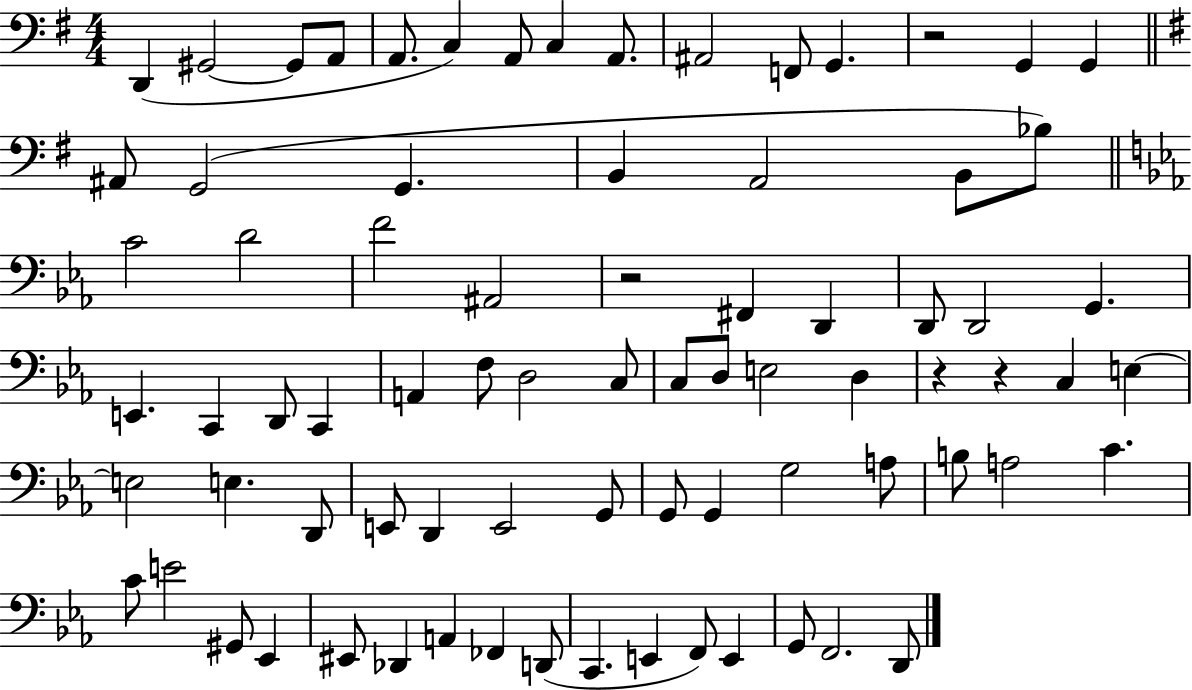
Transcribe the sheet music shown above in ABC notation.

X:1
T:
M:4/4
L:1/8
K:G clef=bass
(D,,2 ^G,,4- ^G,, A,, | A,,3/2 C,2) A,, C,2 A,,3/2 | ^A,,4 =F,, G,,3 | z4 G,,2 G,,2 ||
K:G clef=bass
^A,, (G,,4 G,,3 | B,,2 A,,4 B,, _B,) ||
K:Cm clef=bass
C4 D4 | F4 ^A,,4 | z4 ^F,,2 D,,2 | D,, D,,4 G,,3 |
=E,,3 C,,2 D,, C,,2 | =A,,2 F, D,4 C, | C, D, =E,4 D,2 | z2 z2 C,2 =E,2- |
=E,4 =E,3 D,, | =E,, D,,2 =E,,4 G,, | G,, G,,2 G,4 =A, | =B, =A,4 C3 |
C =E4 ^G,, _E,,2 | ^E,, _D,,2 =A,,2 _F,,2 (=D,, | C,,3 =E,,2 F,,) =E,,2 | G,, F,,6 D,, |]